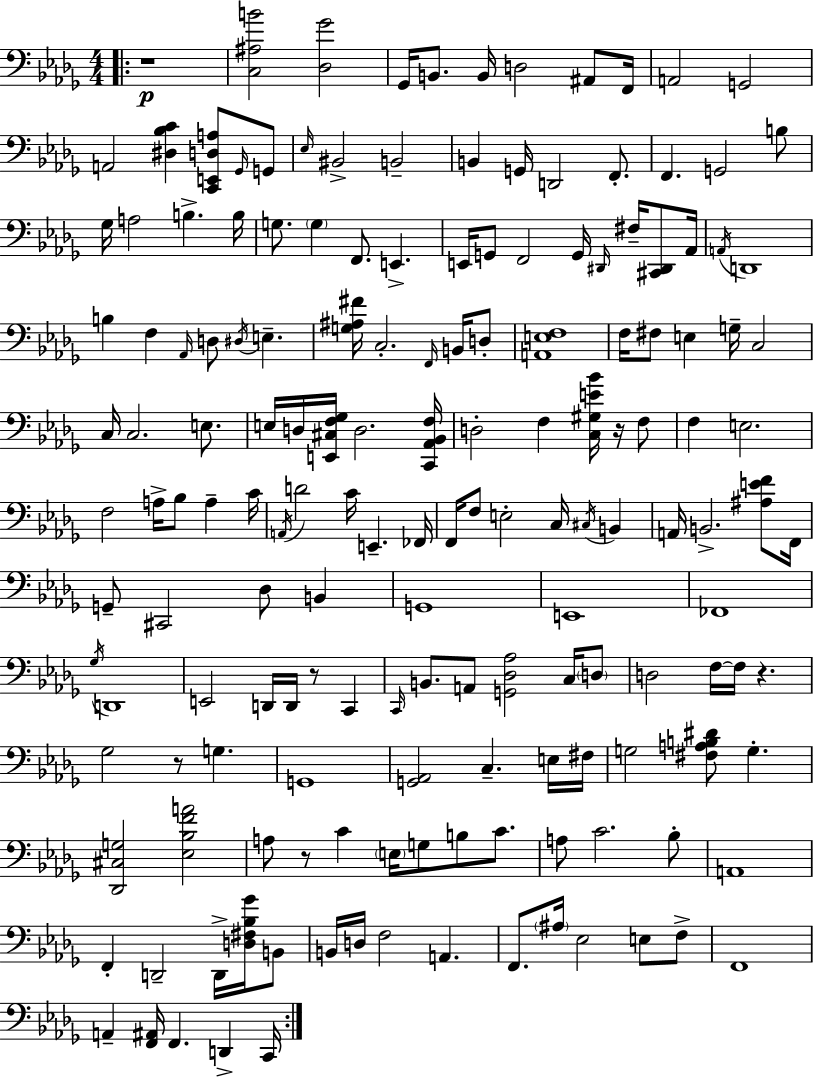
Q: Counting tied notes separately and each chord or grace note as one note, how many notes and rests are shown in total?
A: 164